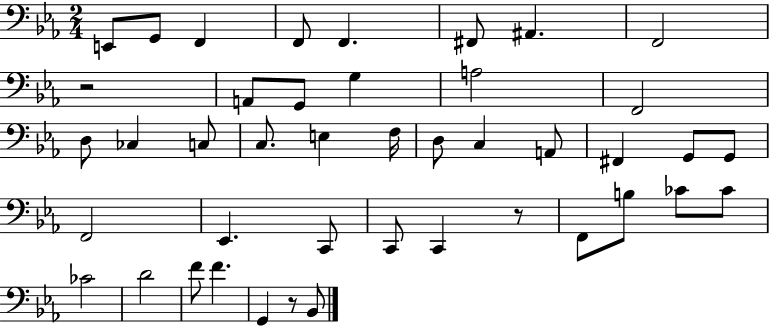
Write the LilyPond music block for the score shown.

{
  \clef bass
  \numericTimeSignature
  \time 2/4
  \key ees \major
  e,8 g,8 f,4 | f,8 f,4. | fis,8 ais,4. | f,2 | \break r2 | a,8 g,8 g4 | a2 | f,2 | \break d8 ces4 c8 | c8. e4 f16 | d8 c4 a,8 | fis,4 g,8 g,8 | \break f,2 | ees,4. c,8 | c,8 c,4 r8 | f,8 b8 ces'8 ces'8 | \break ces'2 | d'2 | f'8 f'4. | g,4 r8 bes,8 | \break \bar "|."
}